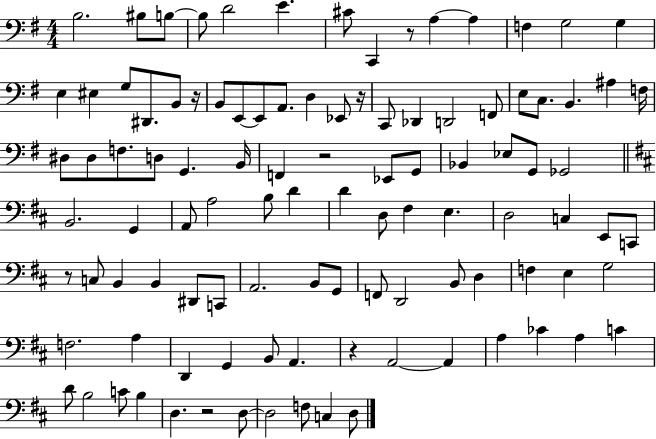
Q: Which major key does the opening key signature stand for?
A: G major